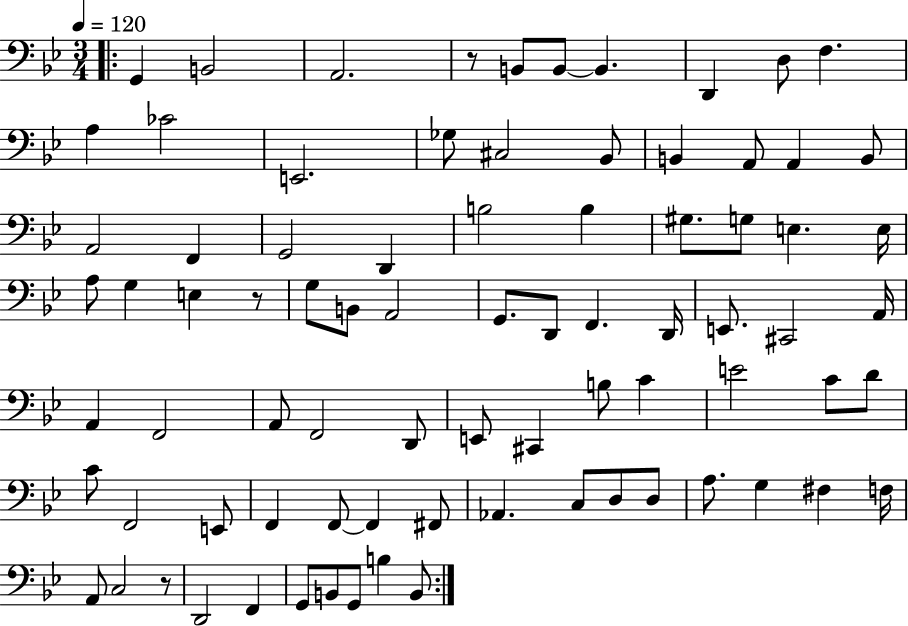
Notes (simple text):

G2/q B2/h A2/h. R/e B2/e B2/e B2/q. D2/q D3/e F3/q. A3/q Cb4/h E2/h. Gb3/e C#3/h Bb2/e B2/q A2/e A2/q B2/e A2/h F2/q G2/h D2/q B3/h B3/q G#3/e. G3/e E3/q. E3/s A3/e G3/q E3/q R/e G3/e B2/e A2/h G2/e. D2/e F2/q. D2/s E2/e. C#2/h A2/s A2/q F2/h A2/e F2/h D2/e E2/e C#2/q B3/e C4/q E4/h C4/e D4/e C4/e F2/h E2/e F2/q F2/e F2/q F#2/e Ab2/q. C3/e D3/e D3/e A3/e. G3/q F#3/q F3/s A2/e C3/h R/e D2/h F2/q G2/e B2/e G2/e B3/q B2/e